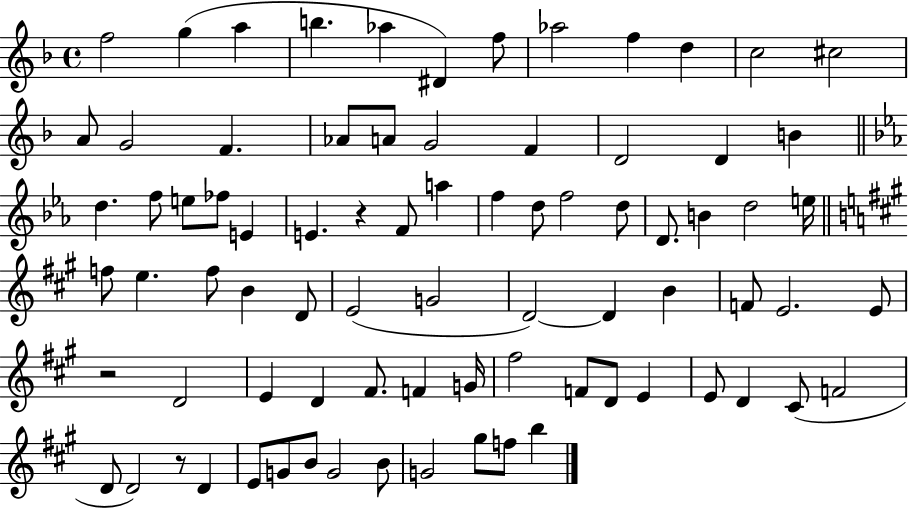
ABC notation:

X:1
T:
M:C
L:1/8
K:F
f4 (g2 a2 | =b3 _a2 ^D2) f | _a4 f2 d2 | c4 ^c4 |
A G4 F3 | _A =A G4 F2 | D4 D2 =B2 ||
K:Eb
d3 f =e _f =E2 | =E3 z2 F =a2 | f2 d f4 d | D3/2 =B2 d4 =e/2 ||
K:A
=f e3 =f B2 D | (E4 =G4 | D4-) D2 B2 | =F E6 E |
z4 D4 | E2 D2 F3/2 =F2 =G/2 | f4 =F D E2 | E D2 (C =F4 |
D D4) z D2 | E =G B =G4 B | =G4 ^g =f b2 |]